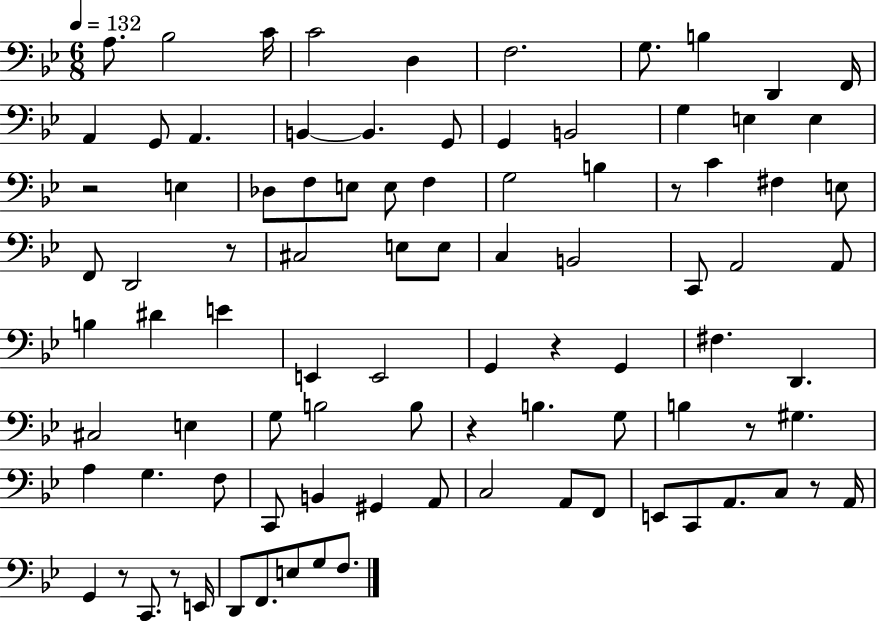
A3/e. Bb3/h C4/s C4/h D3/q F3/h. G3/e. B3/q D2/q F2/s A2/q G2/e A2/q. B2/q B2/q. G2/e G2/q B2/h G3/q E3/q E3/q R/h E3/q Db3/e F3/e E3/e E3/e F3/q G3/h B3/q R/e C4/q F#3/q E3/e F2/e D2/h R/e C#3/h E3/e E3/e C3/q B2/h C2/e A2/h A2/e B3/q D#4/q E4/q E2/q E2/h G2/q R/q G2/q F#3/q. D2/q. C#3/h E3/q G3/e B3/h B3/e R/q B3/q. G3/e B3/q R/e G#3/q. A3/q G3/q. F3/e C2/e B2/q G#2/q A2/e C3/h A2/e F2/e E2/e C2/e A2/e. C3/e R/e A2/s G2/q R/e C2/e. R/e E2/s D2/e F2/e. E3/e G3/e F3/e.